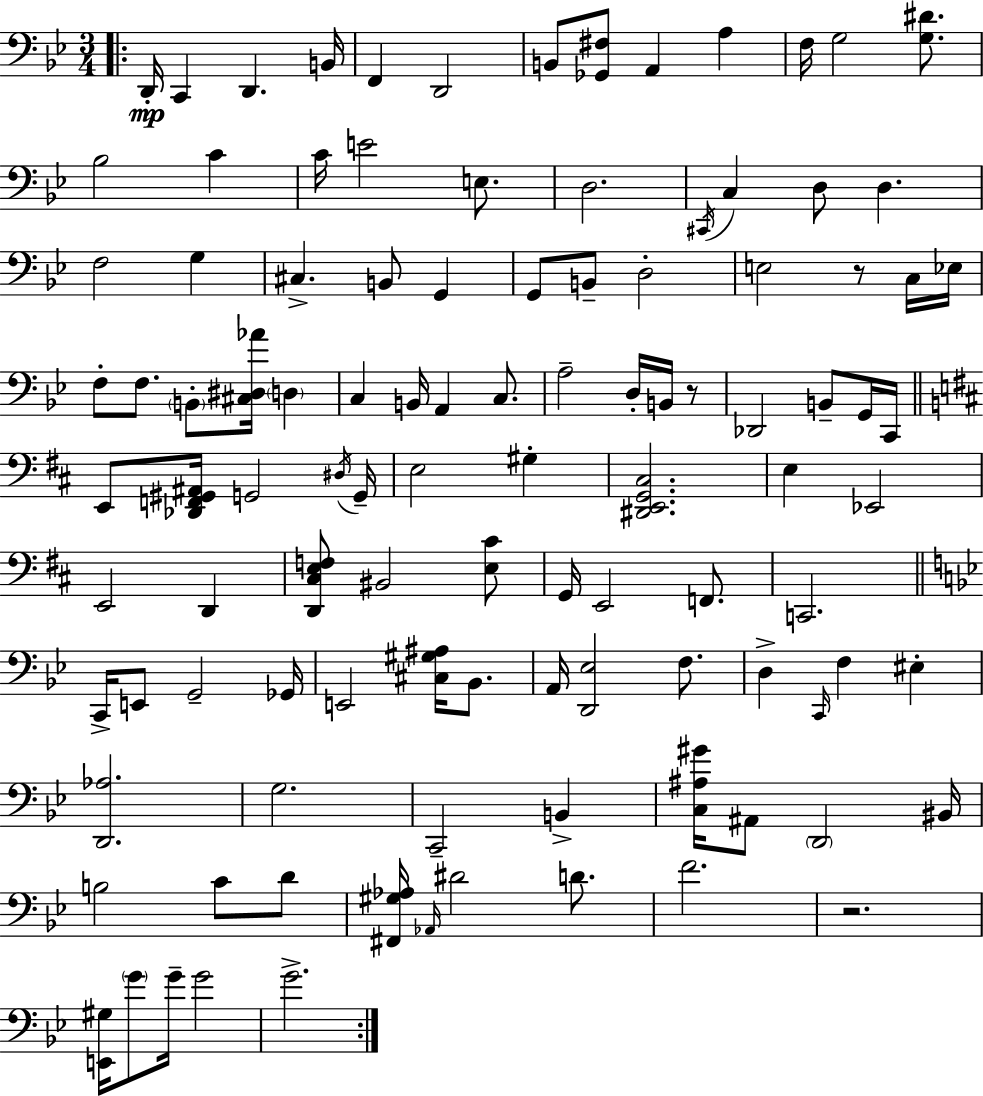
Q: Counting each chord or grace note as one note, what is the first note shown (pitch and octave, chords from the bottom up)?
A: D2